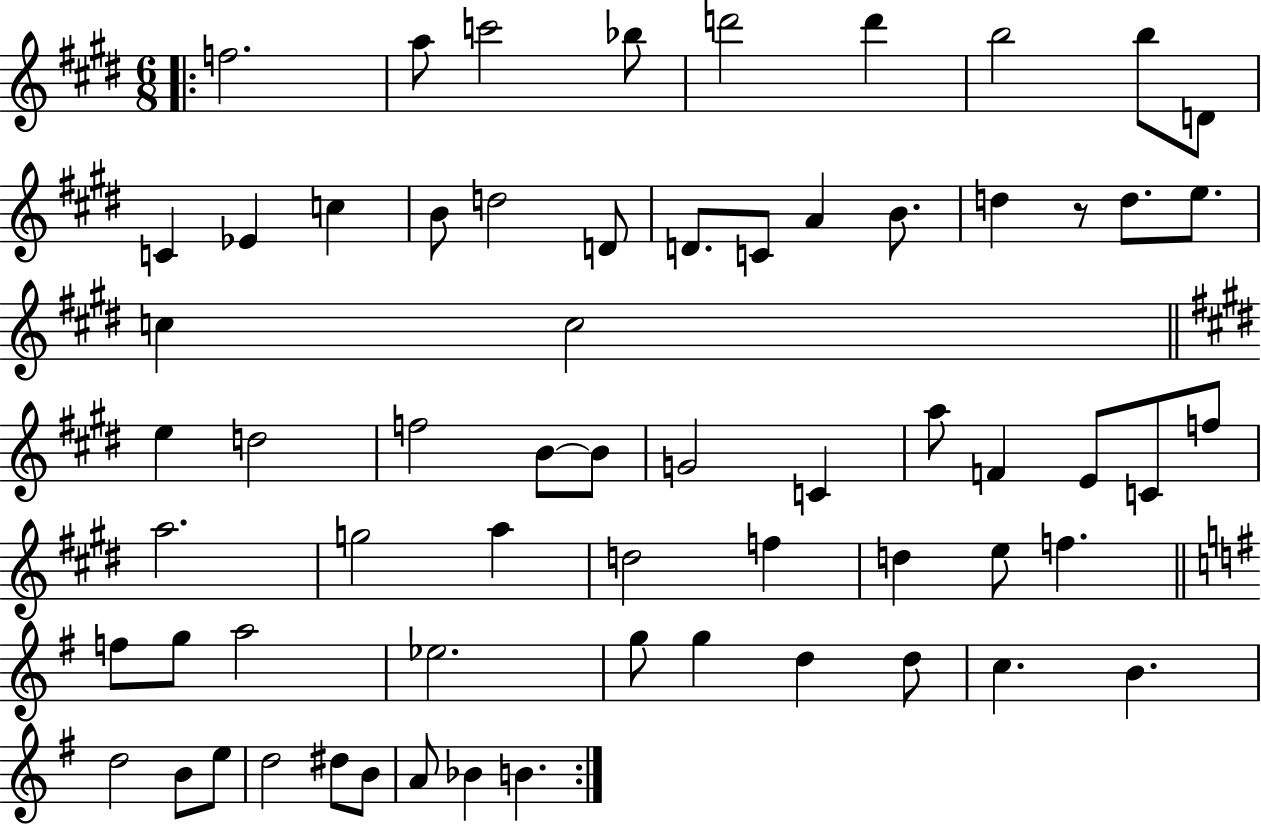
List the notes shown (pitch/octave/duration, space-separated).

F5/h. A5/e C6/h Bb5/e D6/h D6/q B5/h B5/e D4/e C4/q Eb4/q C5/q B4/e D5/h D4/e D4/e. C4/e A4/q B4/e. D5/q R/e D5/e. E5/e. C5/q C5/h E5/q D5/h F5/h B4/e B4/e G4/h C4/q A5/e F4/q E4/e C4/e F5/e A5/h. G5/h A5/q D5/h F5/q D5/q E5/e F5/q. F5/e G5/e A5/h Eb5/h. G5/e G5/q D5/q D5/e C5/q. B4/q. D5/h B4/e E5/e D5/h D#5/e B4/e A4/e Bb4/q B4/q.